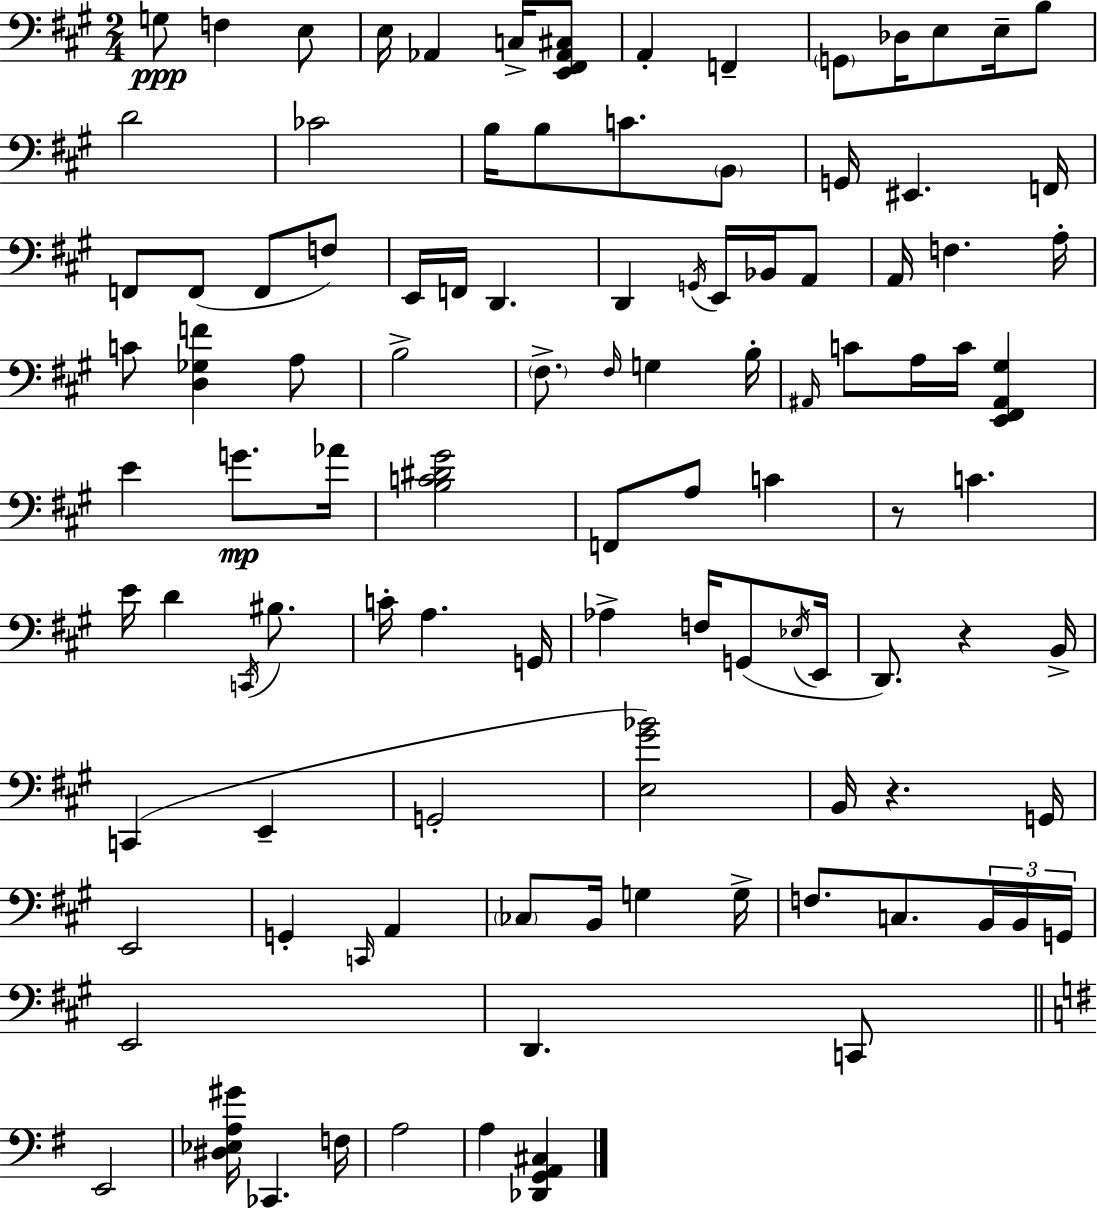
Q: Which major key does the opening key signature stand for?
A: A major